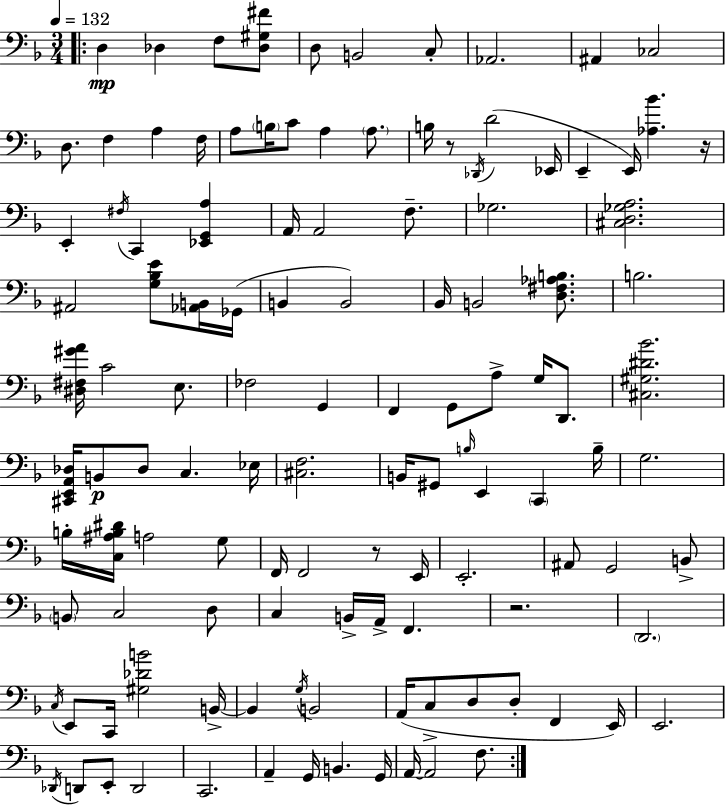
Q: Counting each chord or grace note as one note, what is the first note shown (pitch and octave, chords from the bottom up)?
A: D3